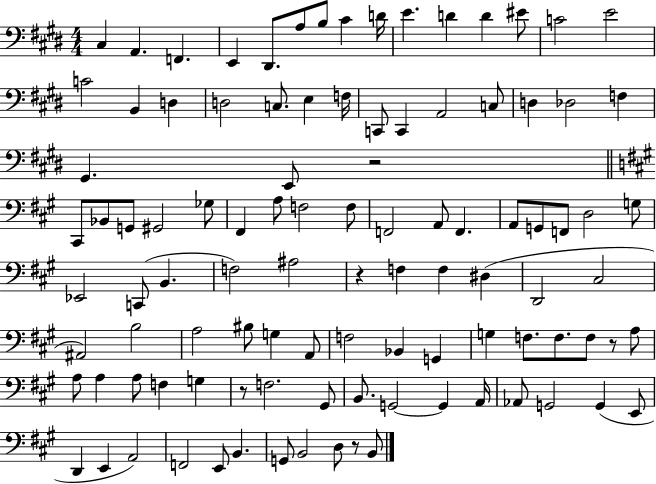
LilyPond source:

{
  \clef bass
  \numericTimeSignature
  \time 4/4
  \key e \major
  cis4 a,4. f,4. | e,4 dis,8. a8 b8 cis'4 d'16 | e'4. d'4 d'4 eis'8 | c'2 e'2 | \break c'2 b,4 d4 | d2 c8. e4 f16 | c,8 c,4 a,2 c8 | d4 des2 f4 | \break gis,4. e,8 r2 | \bar "||" \break \key a \major cis,8 bes,8 g,8 gis,2 ges8 | fis,4 a8 f2 f8 | f,2 a,8 f,4. | a,8 g,8 f,8 d2 g8 | \break ees,2 c,8( b,4. | f2) ais2 | r4 f4 f4 dis4( | d,2 cis2 | \break ais,2) b2 | a2 bis8 g4 a,8 | f2 bes,4 g,4 | g4 f8. f8. f8 r8 a8 | \break a8 a4 a8 f4 g4 | r8 f2. gis,8 | b,8. g,2~ g,4 a,16 | aes,8 g,2 g,4( e,8 | \break d,4 e,4 a,2) | f,2 e,8 b,4. | g,8 b,2 d8 r8 b,8 | \bar "|."
}